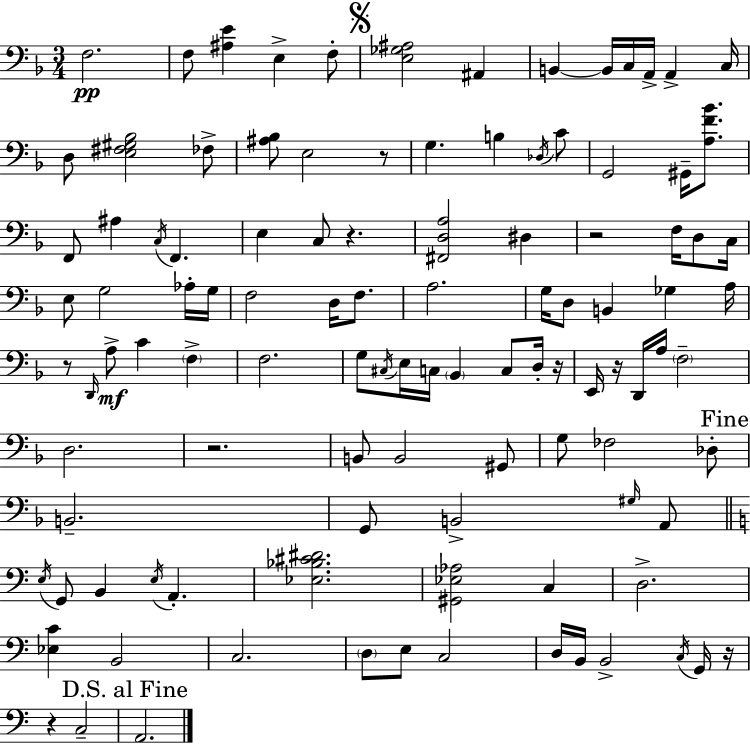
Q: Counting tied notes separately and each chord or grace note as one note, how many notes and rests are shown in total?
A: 108